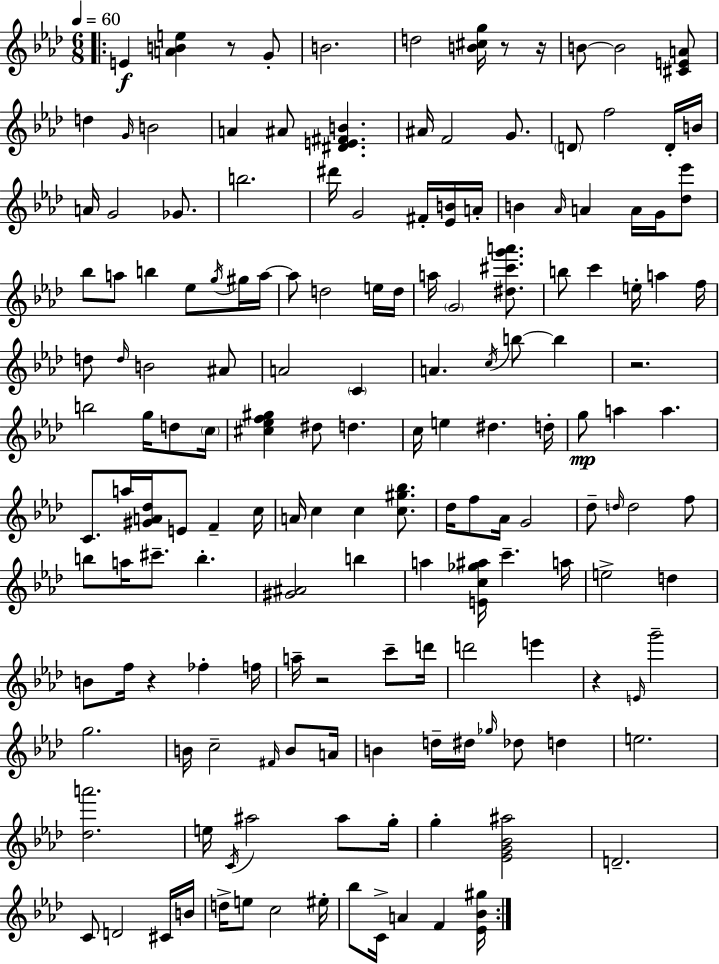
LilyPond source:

{
  \clef treble
  \numericTimeSignature
  \time 6/8
  \key aes \major
  \tempo 4 = 60
  \repeat volta 2 { \bar ".|:" e'4\f <a' b' e''>4 r8 g'8-. | b'2. | d''2 <b' cis'' g''>16 r8 r16 | b'8~ b'2 <cis' e' a'>8 | \break d''4 \grace { g'16 } b'2 | a'4 ais'8 <dis' e' fis' b'>4. | ais'16 f'2 g'8. | \parenthesize d'8 f''2 d'16-. b'16 | \break a'16 g'2 ges'8. | b''2. | dis'''16 g'2 fis'16-. <ees' b'>16 a'16-. | b'4 \grace { aes'16 } a'4 a'16 g'16 <des'' ees'''>8 | \break bes''8 a''8 b''4 ees''8 \acciaccatura { g''16 } gis''16 a''16~ | a''8 d''2 e''16 d''16 | a''16 \parenthesize g'2 <dis'' cis''' g''' a'''>8. | b''8 c'''4 e''16-. a''4 f''16 | \break d''8 \grace { d''16 } b'2 ais'8 | a'2 \parenthesize c'4 | a'4. \acciaccatura { c''16 } b''8~ b''4 | r2. | \break b''2 g''16 d''8 \parenthesize c''16 | <cis'' ees'' f'' gis''>4 dis''8 d''4. | c''16 e''4 dis''4. d''16-. | g''8\mp a''4 a''4. | \break c'8. a''16 <gis' a' des''>16 e'8 f'4-- c''16 | a'16 c''4 c''4 <c'' gis'' bes''>8. | des''16 f''8 aes'16 g'2 | des''8-- \grace { d''16 } d''2 f''8 | \break b''8 a''16 cis'''8.-- b''4.-. | <gis' ais'>2 b''4 | a''4 <e' c'' ges'' ais''>16 c'''4.-- a''16 | e''2-> d''4 | \break b'8 f''16 r4 fes''4-. f''16 | a''16-- r2 c'''8-- d'''16 | d'''2 e'''4 | r4 \grace { e'16 } g'''2-- | \break g''2. | b'16 c''2-- \grace { fis'16 } b'8 a'16 | b'4 d''16-- dis''16 \grace { ges''16 } des''8 d''4 | e''2. | \break <des'' a'''>2. | e''16 \acciaccatura { c'16 } ais''2 ais''8 g''16-. | g''4-. <ees' g' bes' ais''>2 | d'2.-- | \break c'8 d'2 cis'16 b'16 | d''16-> e''8 c''2 eis''16-. | bes''8 c'16-> a'4 f'4 <ees' bes' gis''>16 | }
}